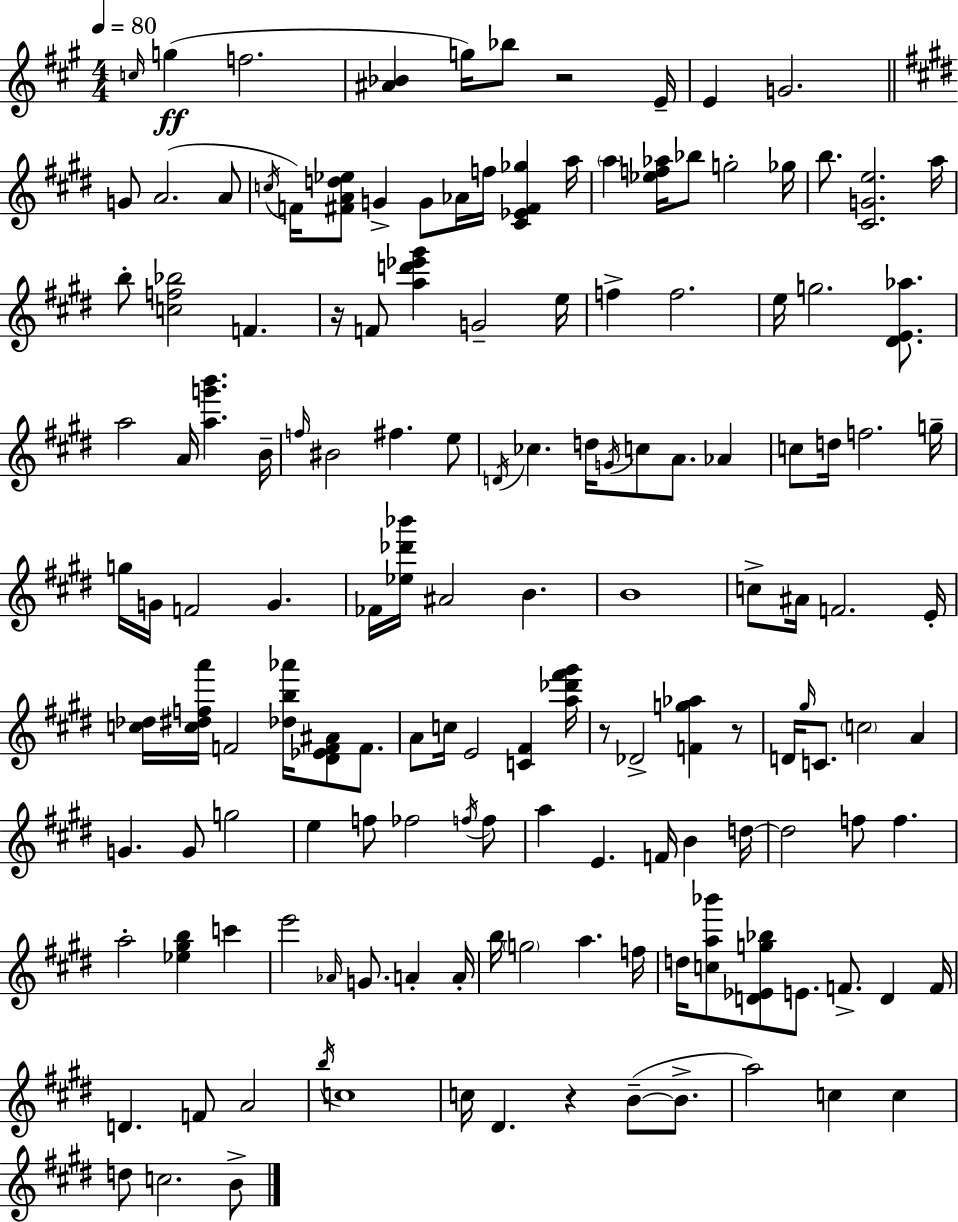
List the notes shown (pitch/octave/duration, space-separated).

{C5/s} G5/q F5/h. [A#4,Bb4]/q G5/s Bb5/e R/h E4/s E4/q G4/h. G4/e A4/h. A4/e {C5/s} F4/s [F#4,A4,D5,Eb5]/e G4/q G4/e Ab4/s F5/s [C#4,Eb4,F#4,Gb5]/q A5/s A5/q [Eb5,F5,Ab5]/s Bb5/e G5/h Gb5/s B5/e. [C#4,G4,E5]/h. A5/s B5/e [C5,F5,Bb5]/h F4/q. R/s F4/e [A5,D6,Eb6,G#6]/q G4/h E5/s F5/q F5/h. E5/s G5/h. [D#4,E4,Ab5]/e. A5/h A4/s [A5,G6,B6]/q. B4/s {F5/s} B#4/h F#5/q. E5/e {D4/s} Cb5/q. D5/s {G4/s} C5/e A4/e. Ab4/q C5/e D5/s F5/h. G5/s G5/s G4/s F4/h G4/q. Fb4/s [Eb5,Db6,Bb6]/s A#4/h B4/q. B4/w C5/e A#4/s F4/h. E4/s [C5,Db5]/s [C5,D#5,F5,A6]/s F4/h [Db5,B5,Ab6]/s [D#4,Eb4,F4,A#4]/e F4/e. A4/e C5/s E4/h [C4,F#4]/q [A5,Db6,F#6,G#6]/s R/e Db4/h [F4,G5,Ab5]/q R/e D4/s {G#5/s} C4/e. C5/h A4/q G4/q. G4/e G5/h E5/q F5/e Fb5/h {F5/s} F5/e A5/q E4/q. F4/s B4/q D5/s D5/h F5/e F5/q. A5/h [Eb5,G#5,B5]/q C6/q E6/h {Ab4/s} G4/e. A4/q A4/s B5/s G5/h A5/q. F5/s D5/s [C5,A5,Bb6]/e [D4,Eb4,G5,Bb5]/e E4/e. F4/e. D4/q F4/s D4/q. F4/e A4/h {B5/s} C5/w C5/s D#4/q. R/q B4/e B4/e. A5/h C5/q C5/q D5/e C5/h. B4/e